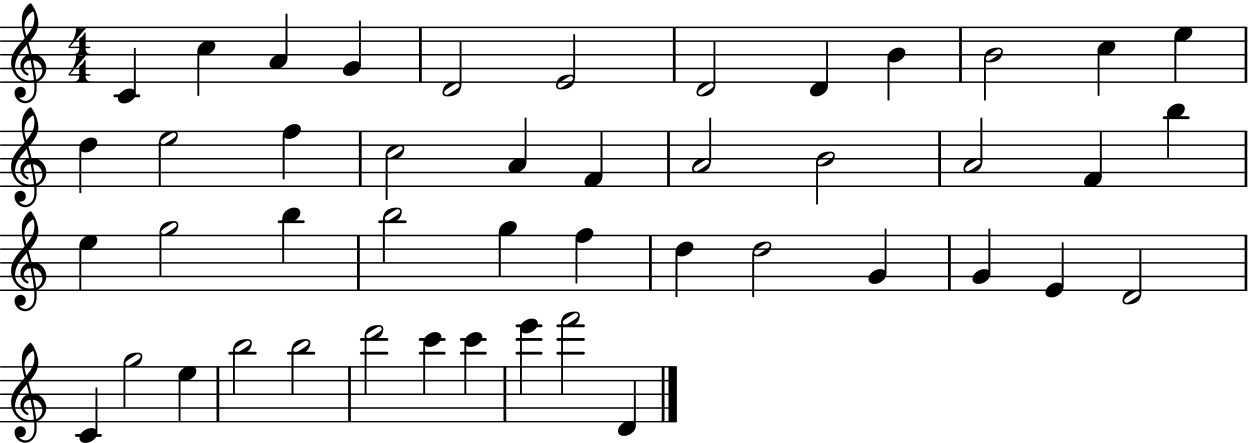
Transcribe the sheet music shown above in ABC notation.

X:1
T:
M:4/4
L:1/8
K:C
C2 c2 A2 G2 | D4 E4 | D4 D2 B2 | B4 c2 e2 |
d2 e4 f2 | c4 A2 F2 | A4 B4 | A4 F2 b2 |
e2 g4 b2 | b4 g2 f2 | d2 d4 G2 | G2 E2 D4 |
C2 g4 e2 | b4 b4 | d'4 c'2 c'2 | e'2 f'4 D2 |]